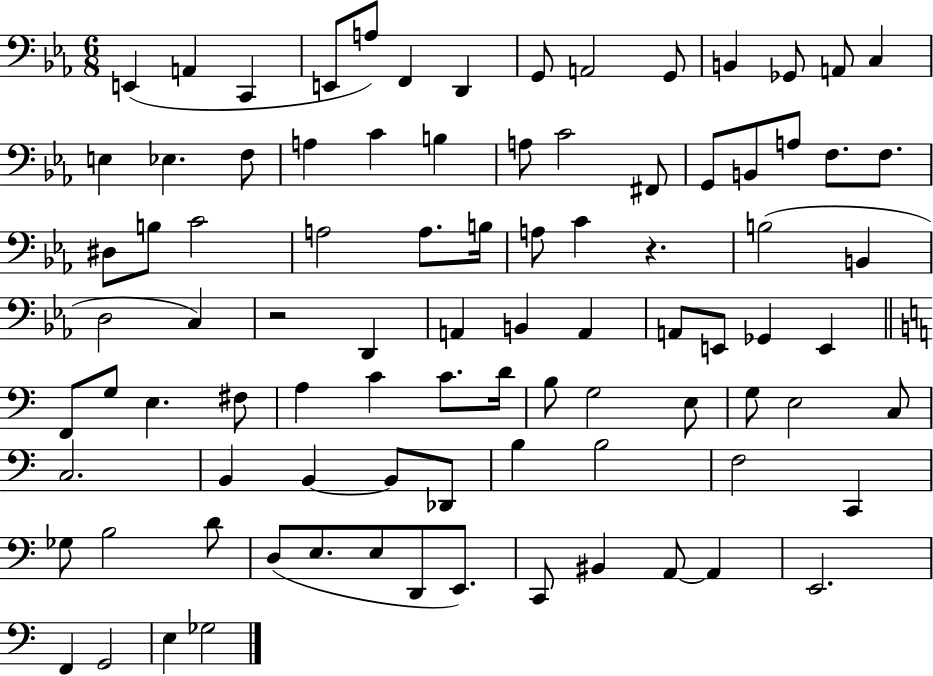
X:1
T:
M:6/8
L:1/8
K:Eb clef=bass
(=E,,2 =A,,2 C,,2 | =E,, =A,) F,,2 D,,2 | G,, =A,,4 G,, | =B,,2 _G,, =A,, C,2 |
=E,2 _E,3 F, | =A,2 C2 =B,2 | =A, C4 ^F,, | G,, =B,, =A, F,3/2 F,3/2 |
^D, =B, C4 | =A,4 =A,3/2 =B,/2 | =A, C2 z3 | (=B,4 =B,,2 |
D,4 C,2) | z4 D,,2 | =A,,2 =B,,2 =A,,2 | =A,, =E,, _G,,2 =E,,2 ||
K:Am clef=bass
F,, G, E,3 ^F, | A,2 C2 C3/2 D/2 | B, G,4 E, | G, E,4 C, |
C,6 | B,,2 B,,2- B,, _D,, | B,2 B,4 | F,4 C,,2 |
_G, B,4 D | (D, E,3/2 E, D,, E,,3/2) | C,, ^B,,2 A,,- A,,2 | E,,6 |
F,,2 G,,4 | E,2 _G,4 |]